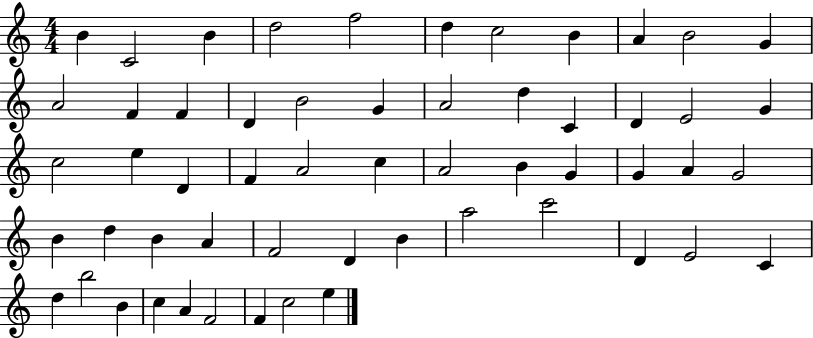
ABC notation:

X:1
T:
M:4/4
L:1/8
K:C
B2 C4 B2 | d4 f4 | d2 c4 B2 | A2 B4 G2 |
A4 F2 F2 | D2 B4 G2 | A4 d2 C2 | D2 E4 G2 |
c4 e2 D2 | F2 A4 c2 | A4 B2 G2 | G2 A2 G4 |
B2 d2 B2 A2 | F4 D2 B2 | a4 c'4 | D2 E4 C2 |
d2 b4 B2 | c2 A2 F4 | F2 c4 e2 |]